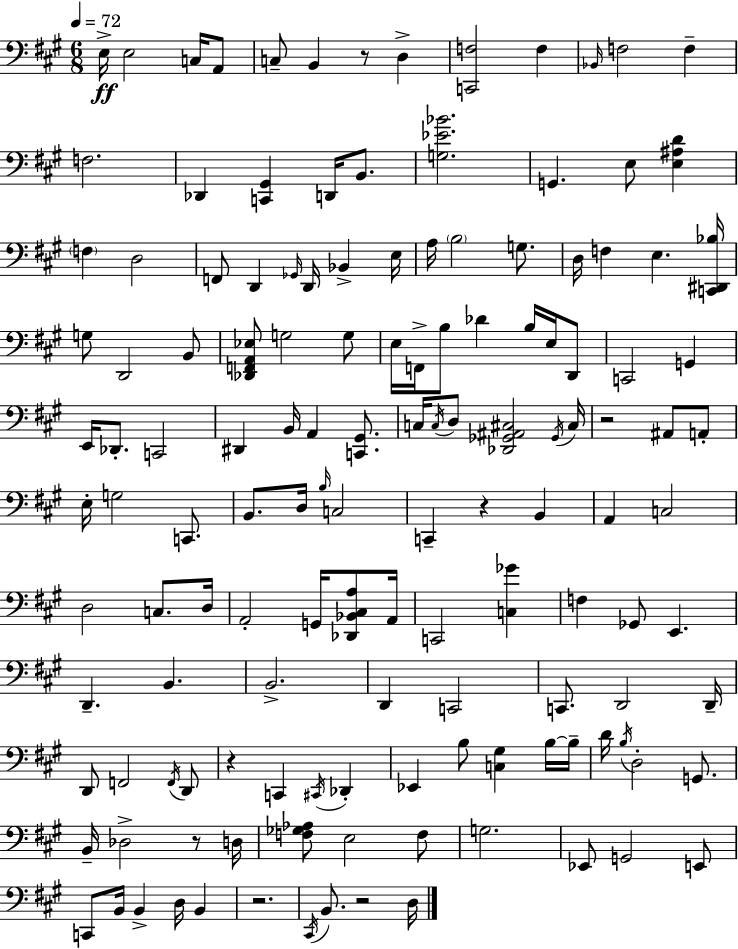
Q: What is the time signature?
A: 6/8